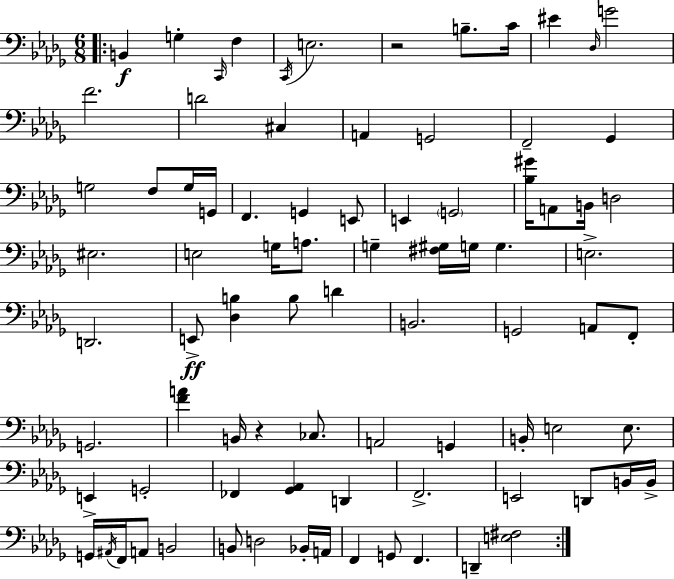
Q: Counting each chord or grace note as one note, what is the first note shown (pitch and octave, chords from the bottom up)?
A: B2